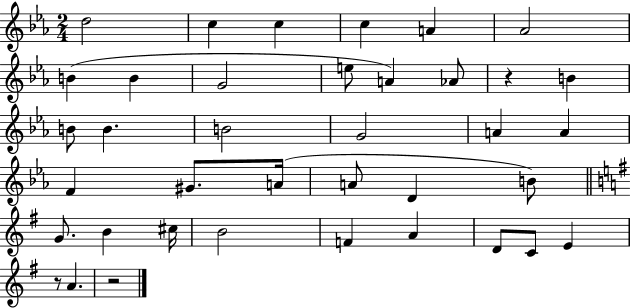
X:1
T:
M:2/4
L:1/8
K:Eb
d4 | c2 c2 | c2 =A2 | A4 |
(=B2 =B2 | G4 | =e =A2) _A | z2 =B2 |
=B =B3 | =B4 | G4 | =A2 =A2 |
F2 ^G3/2 (=A/2 | =A D2 =B) ||
K:Em
G3/2 B2 ^c/2 | B4 | =F2 A2 | D C E2 |
z A3 | z4 |]